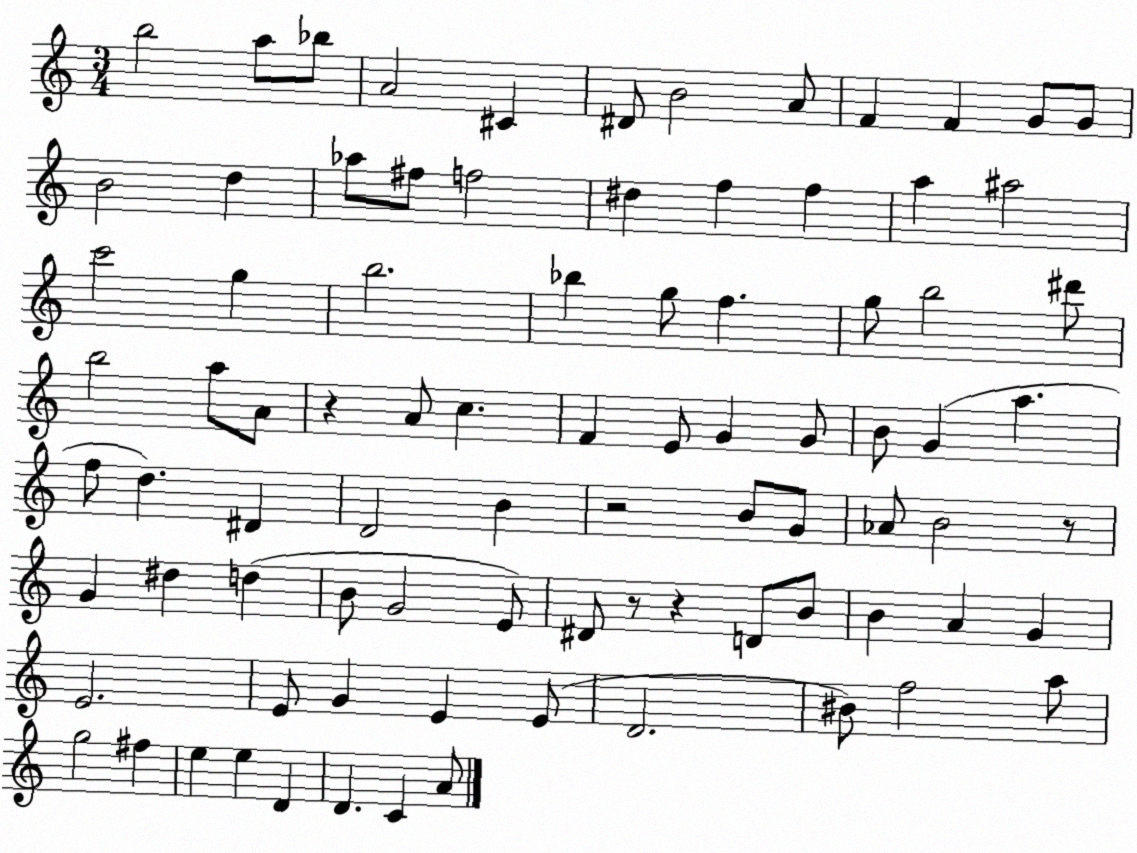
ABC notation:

X:1
T:
M:3/4
L:1/8
K:C
b4 a _b | A4 ^C2 | ^D B4 A | F2 F2 G G |
B4 d2 | _a ^f =f4 | ^d2 f2 f2 | a2 ^a4 |
c'4 g2 | b6 | _b2 g f3 | g b4 ^d' |
b4 a A | z2 A c3 | F2 E G2 G | B (G2 a3 |
f d3) ^D2 | D4 B2 | z4 B G | _A B4 z |
G2 ^d2 (=d2 | B G4 E) | ^D z z2 =D B | B2 A2 G2 |
E6 | E G2 E2 (E | D6 | ^B) f4 a |
g4 ^f2 | e2 e2 D2 | D3 C2 A |]